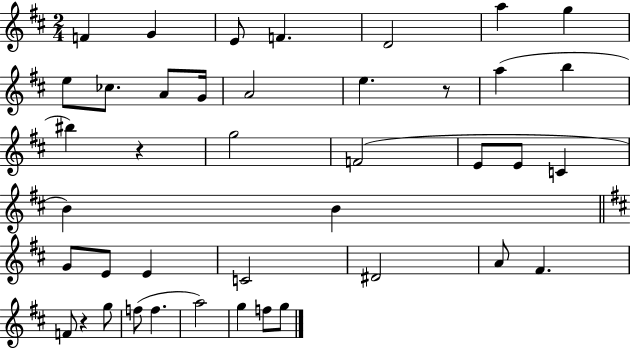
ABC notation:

X:1
T:
M:2/4
L:1/8
K:D
=F2 G2 | E =F3 | D4 | a2 g2 |
e _c3/2 A G/2 | A4 | e3 z | (a2 b2 |
^b2) z2 | g4 | (=F4 | E E =C2 |
B2) B2 ||
K:D
G E E2 | =C4 | ^D4 | A F3 |
=F z2 g | (=f =f3 | a4) | g2 =f g |]